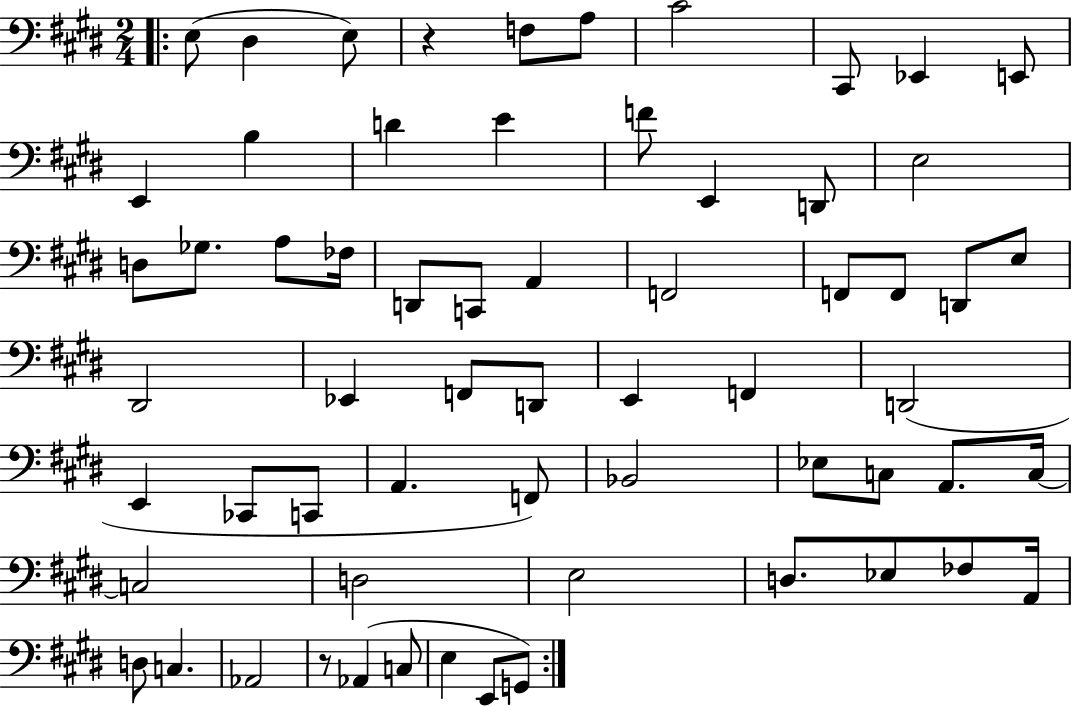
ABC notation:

X:1
T:
M:2/4
L:1/8
K:E clef=bass
|: (E, D,2 E,) | z2 =F, A, | C4 | C,, _E,,2 =E,, |
E,,2 B,2 | =D2 E2 | =F E,,2 =D,, | E,4 |
=D, _G,3/2 A, _F,/2 | =D,, =C,, A,,2 | =F,,4 | =F,, =F,, =D,, E, |
D,,4 | _E,,2 =F,, =D,, | E,,2 =F,,2 | (=D,,4 |
E,,2 _C,, =C,, | A,,3 =F,,) | _B,,4 | _E, =C, A,,3/2 =C,/2- |
=C,4 | =D,4 | E,4 | =D,3/2 _E, _F, A,,/2 |
=D, =C,3 | _A,,4 | z (_A,,2 =C, | E,2 E,, =G,,) :|